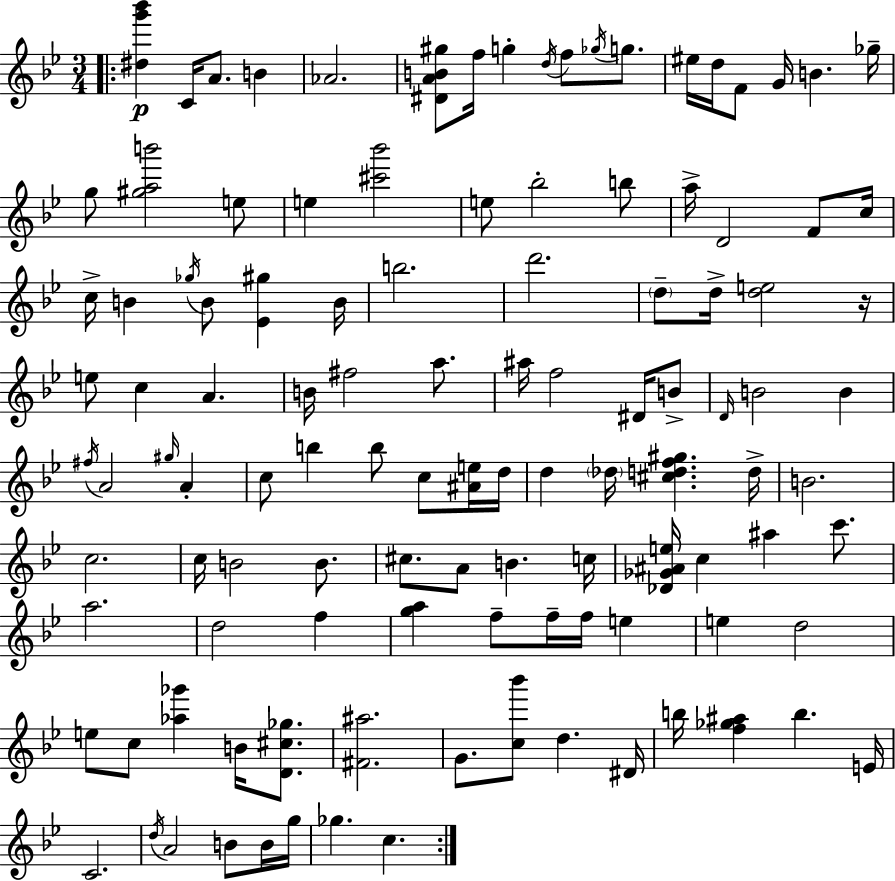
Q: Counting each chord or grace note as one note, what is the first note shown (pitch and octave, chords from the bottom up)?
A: [D#5,G6,Bb6]